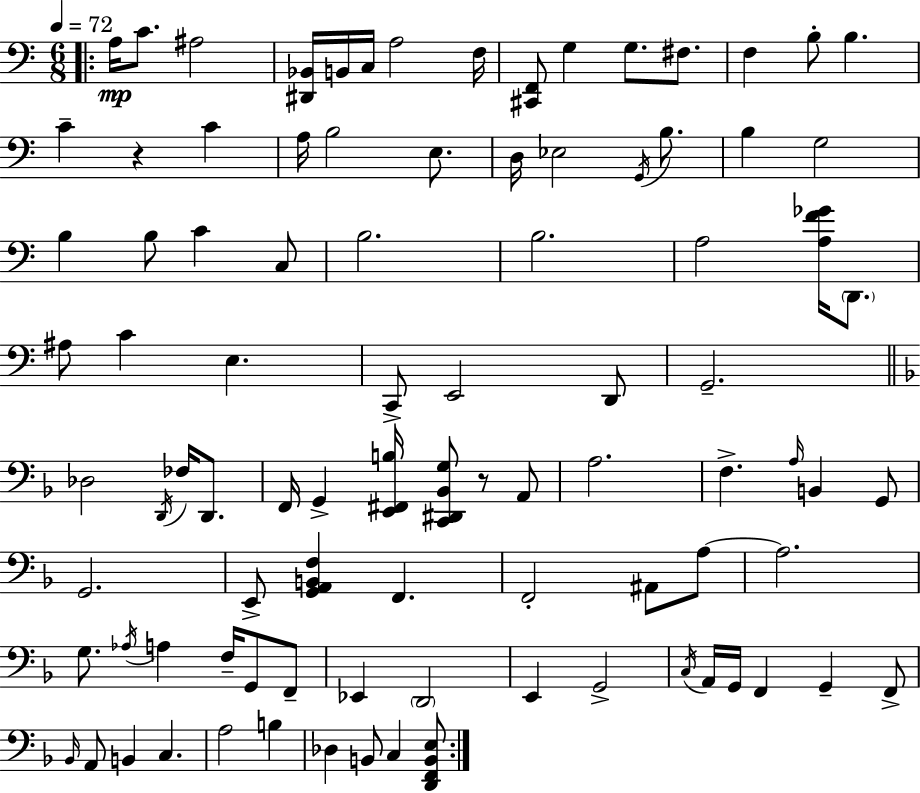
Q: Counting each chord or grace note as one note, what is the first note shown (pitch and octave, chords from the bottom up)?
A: A3